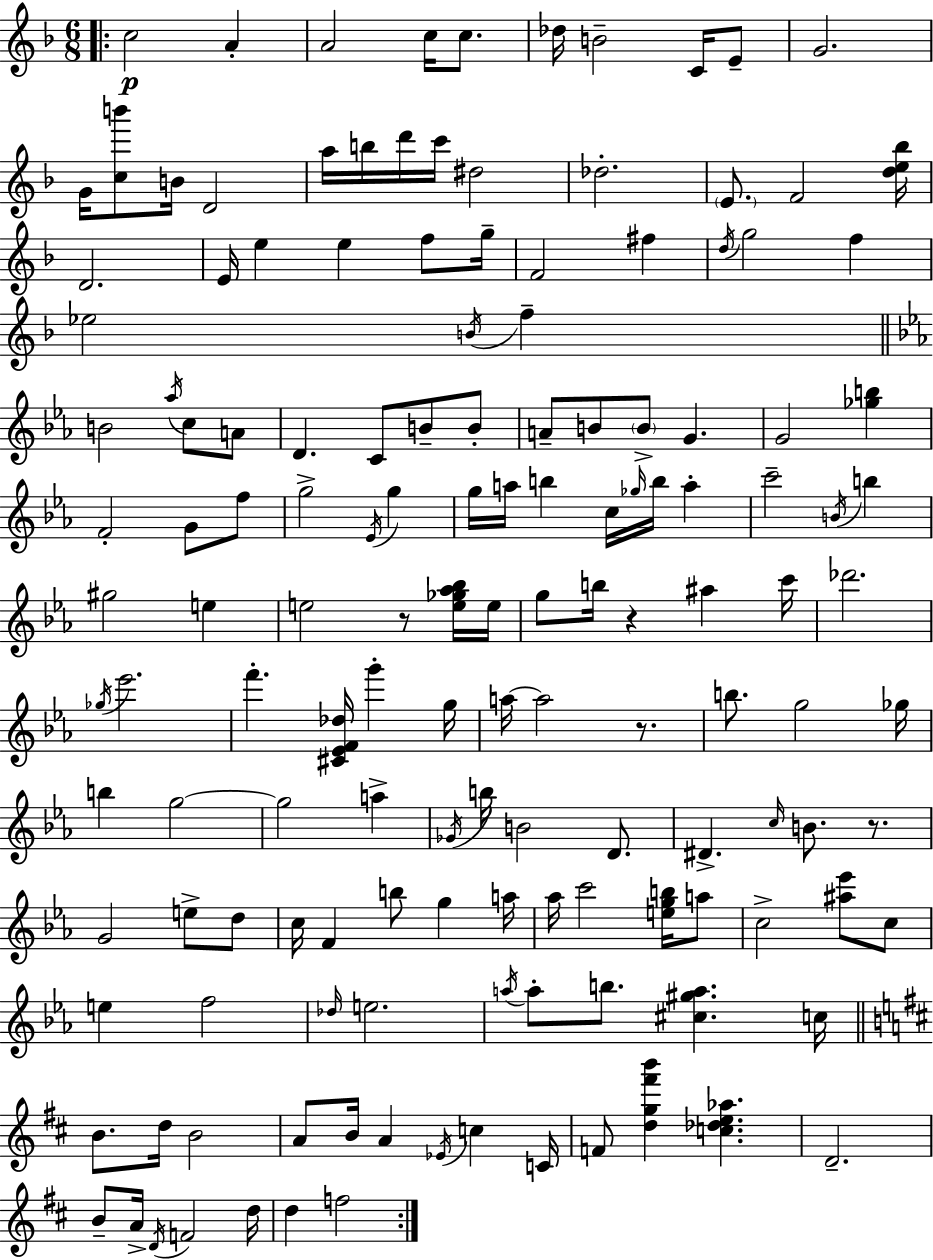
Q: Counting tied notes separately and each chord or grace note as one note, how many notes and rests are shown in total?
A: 147